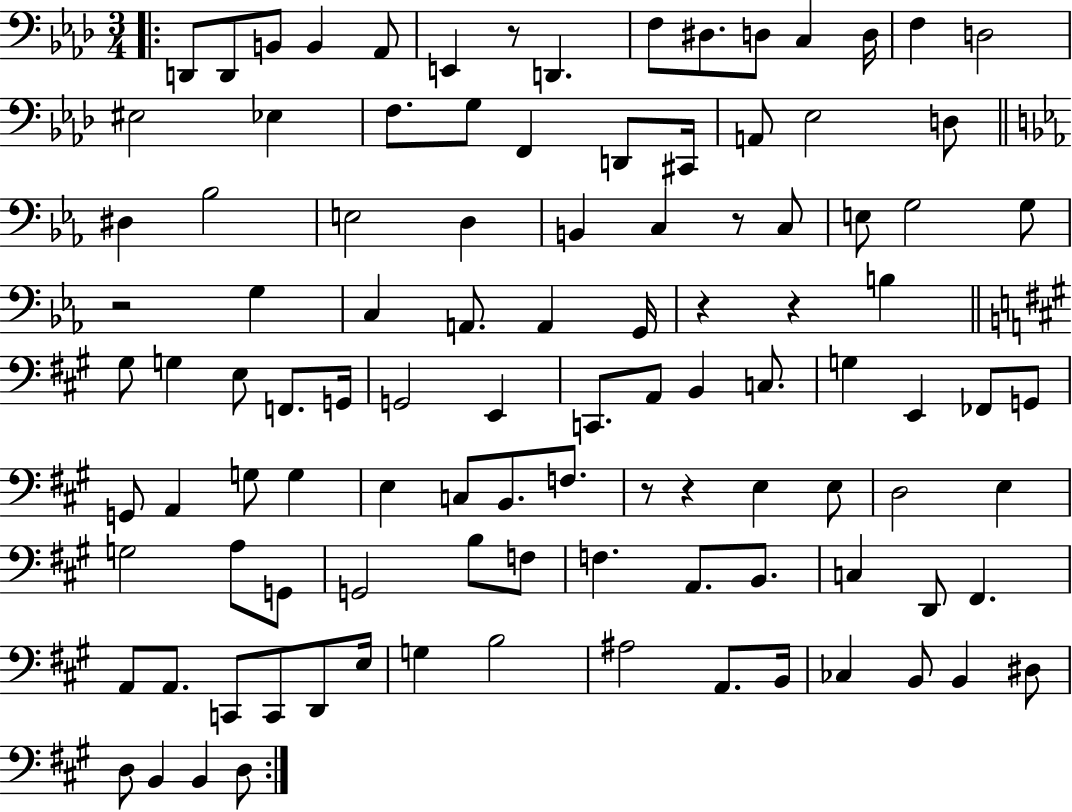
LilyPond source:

{
  \clef bass
  \numericTimeSignature
  \time 3/4
  \key aes \major
  \repeat volta 2 { \bar ".|:" d,8 d,8 b,8 b,4 aes,8 | e,4 r8 d,4. | f8 dis8. d8 c4 d16 | f4 d2 | \break eis2 ees4 | f8. g8 f,4 d,8 cis,16 | a,8 ees2 d8 | \bar "||" \break \key ees \major dis4 bes2 | e2 d4 | b,4 c4 r8 c8 | e8 g2 g8 | \break r2 g4 | c4 a,8. a,4 g,16 | r4 r4 b4 | \bar "||" \break \key a \major gis8 g4 e8 f,8. g,16 | g,2 e,4 | c,8. a,8 b,4 c8. | g4 e,4 fes,8 g,8 | \break g,8 a,4 g8 g4 | e4 c8 b,8. f8. | r8 r4 e4 e8 | d2 e4 | \break g2 a8 g,8 | g,2 b8 f8 | f4. a,8. b,8. | c4 d,8 fis,4. | \break a,8 a,8. c,8 c,8 d,8 e16 | g4 b2 | ais2 a,8. b,16 | ces4 b,8 b,4 dis8 | \break d8 b,4 b,4 d8 | }
}